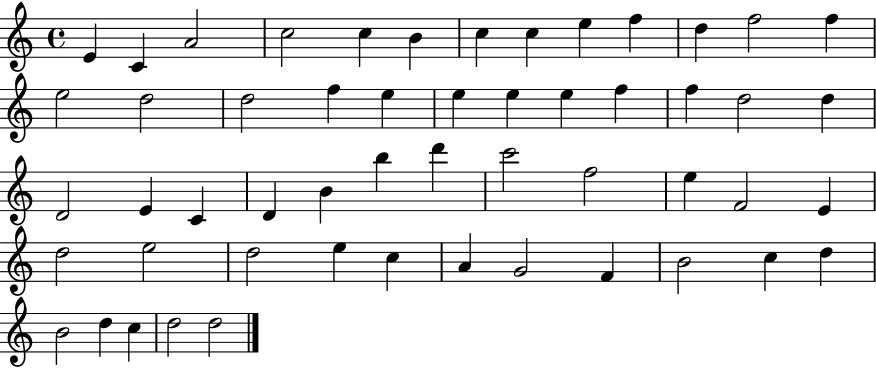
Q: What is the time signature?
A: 4/4